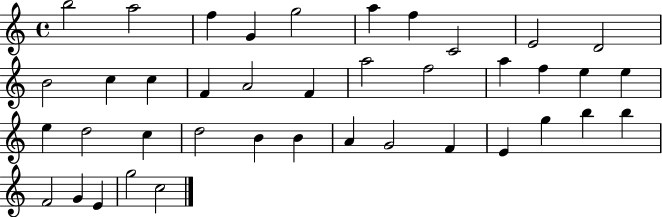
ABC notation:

X:1
T:
M:C
L:1/8
K:C
b4 a4 | f2 G2 g4 | a2 f2 C4 | E4 D4 |
B4 c2 c2 | F2 A4 F2 | a4 f4 | a2 f2 e2 e2 |
e2 d4 c2 | d4 B2 B2 | A2 G4 F2 | E2 g2 b2 b2 |
F4 G2 E2 | g4 c4 |]